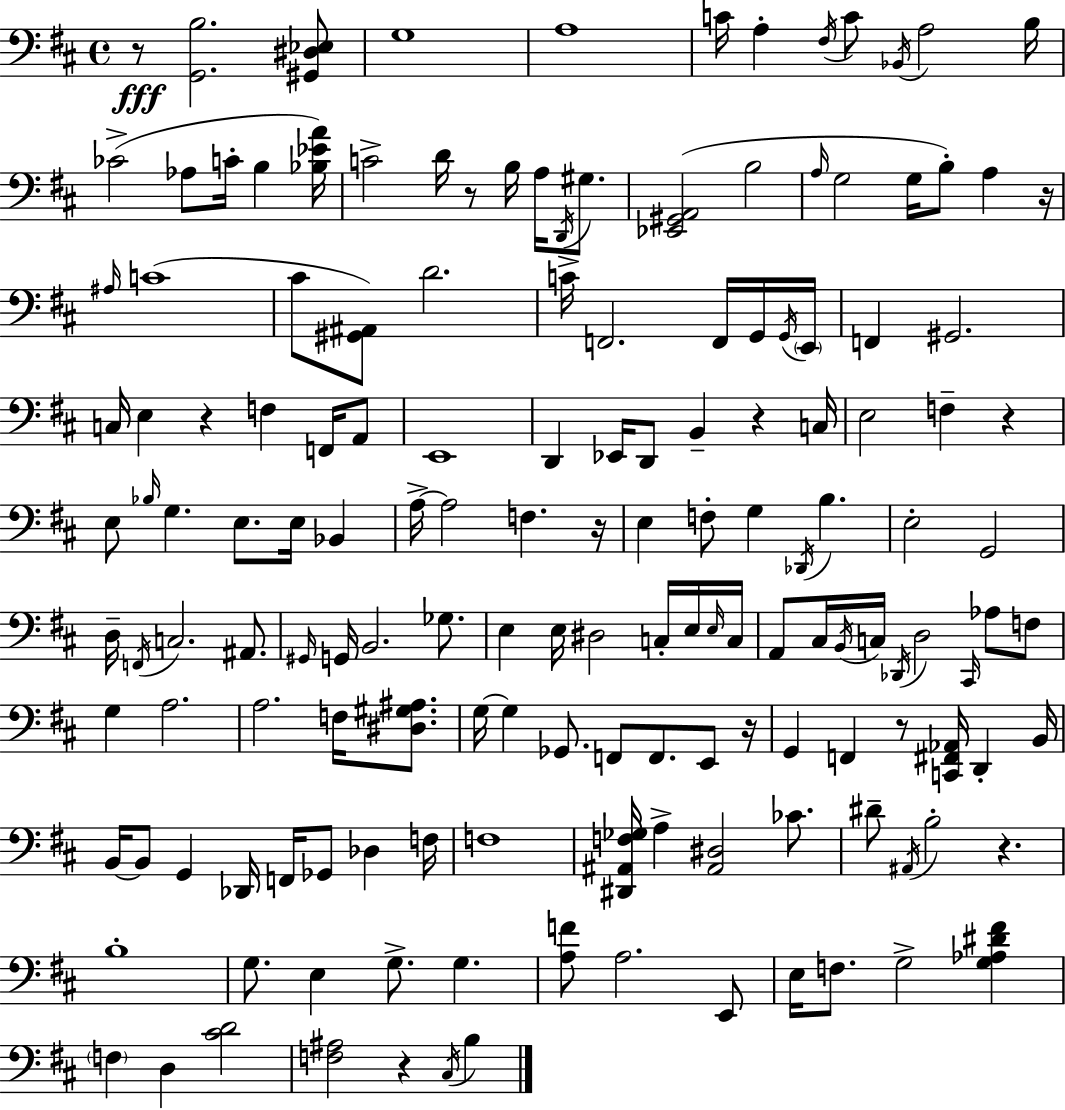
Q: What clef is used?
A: bass